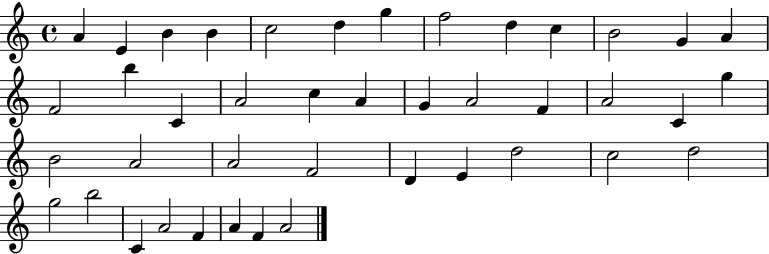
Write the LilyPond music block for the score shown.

{
  \clef treble
  \time 4/4
  \defaultTimeSignature
  \key c \major
  a'4 e'4 b'4 b'4 | c''2 d''4 g''4 | f''2 d''4 c''4 | b'2 g'4 a'4 | \break f'2 b''4 c'4 | a'2 c''4 a'4 | g'4 a'2 f'4 | a'2 c'4 g''4 | \break b'2 a'2 | a'2 f'2 | d'4 e'4 d''2 | c''2 d''2 | \break g''2 b''2 | c'4 a'2 f'4 | a'4 f'4 a'2 | \bar "|."
}